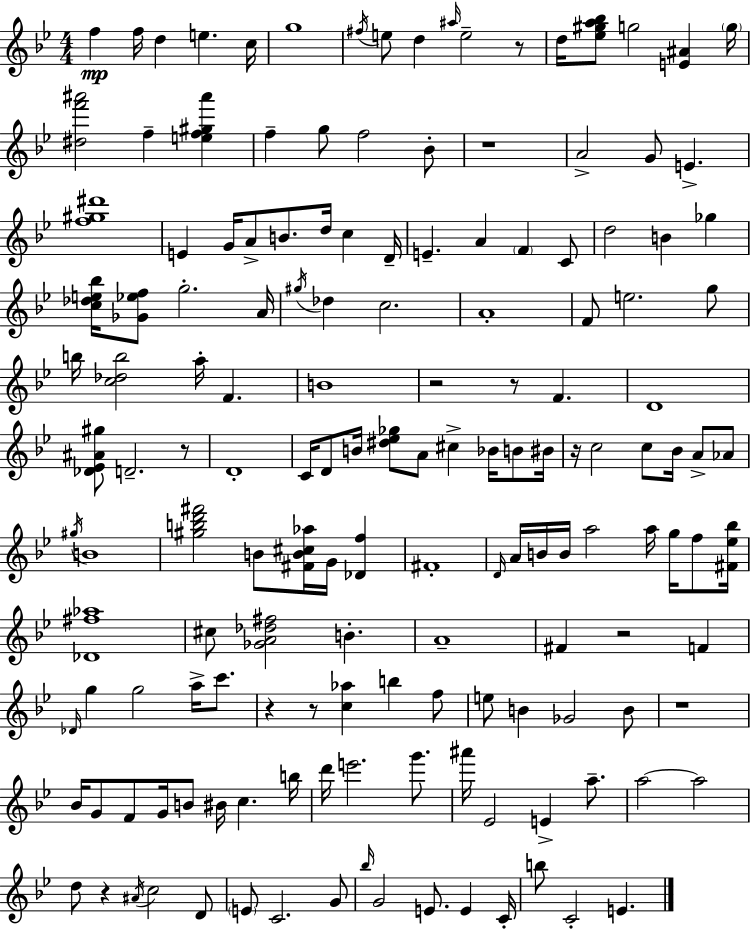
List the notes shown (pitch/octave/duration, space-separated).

F5/q F5/s D5/q E5/q. C5/s G5/w {F#5/s} E5/e D5/q {A#5/s} E5/h R/e D5/s [Eb5,G#5,A5,Bb5]/e G5/h [E4,A#4]/q G5/s [D#5,F6,A#6]/h F5/q [E5,F5,G#5,A#6]/q F5/q G5/e F5/h Bb4/e R/w A4/h G4/e E4/q. [F5,G#5,D#6]/w E4/q G4/s A4/e B4/e. D5/s C5/q D4/s E4/q. A4/q F4/q C4/e D5/h B4/q Gb5/q [C5,Db5,E5,Bb5]/s [Gb4,Eb5,F5]/e G5/h. A4/s {G#5/s} Db5/q C5/h. A4/w F4/e E5/h. G5/e B5/s [C5,Db5,B5]/h A5/s F4/q. B4/w R/h R/e F4/q. D4/w [Db4,Eb4,A#4,G#5]/e D4/h. R/e D4/w C4/s D4/e B4/s [D#5,Eb5,Gb5]/e A4/e C#5/q Bb4/s B4/e B#4/s R/s C5/h C5/e Bb4/s A4/e Ab4/e {G#5/s} B4/w [G#5,B5,D6,F#6]/h B4/e [F#4,B4,C#5,Ab5]/s G4/s [Db4,F5]/q F#4/w {D4/s} A4/s B4/s B4/s A5/h A5/s G5/s F5/e [F#4,Eb5,Bb5]/s [Db4,F#5,Ab5]/w C#5/e [Gb4,A4,Db5,F#5]/h B4/q. A4/w F#4/q R/h F4/q {Db4/s} G5/q G5/h A5/s C6/e. R/q R/e [C5,Ab5]/q B5/q F5/e E5/e B4/q Gb4/h B4/e R/w Bb4/s G4/e F4/e G4/s B4/e B#4/s C5/q. B5/s D6/s E6/h. G6/e. A#6/s Eb4/h E4/q A5/e. A5/h A5/h D5/e R/q {A#4/s} C5/h D4/e E4/e C4/h. G4/e {Bb5/s} G4/h E4/e. E4/q C4/s B5/e C4/h E4/q.